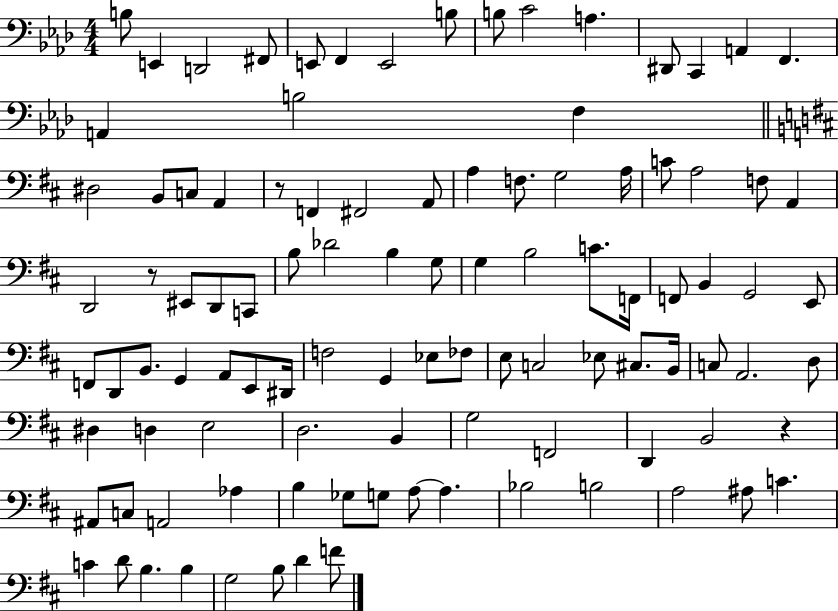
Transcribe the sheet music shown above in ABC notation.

X:1
T:
M:4/4
L:1/8
K:Ab clef=bass
=B, =E,,2 =D,,4 ^F,, | =E,, F,,2 =E,,4 =B, | =B, C4 =A,3 | ^D,, C,,2 =A,,2 F,,3 |
=A,,2 =B,4 F,2 ||
K:Bm clef=bass
^D,4 B,, =C, A,,2 | z =F,,2 ^F,,4 A,, | A,2 =F,3/2 G,4 A,/2 | =C A,4 =F, A,,2 |
D,,4 z ^E,, D,, =C,, | B, _D4 B,2 G, | G,2 B,4 =C3/2 =F,,/2 | =F,, B,,2 G,,4 E,, |
=F,, D,, B,,3/2 G,,2 A,, E,, ^D,,/2 | =F,4 G,,2 _E, _F, | E, =C,4 _E, ^C,3/2 B,,/2 | =C, A,,6 D, |
^D,2 =D,2 E,4 | D,6 B,,2 | G,4 =F,,4 | D,,2 B,,4 z2 |
^A,, =C, =A,,4 _A,2 | B,2 _G, =G, A,- A,3 | _B,4 =B,4 | A,4 ^A, =C3 |
=C2 D B,3 B,2 | G,4 B, D2 =F |]